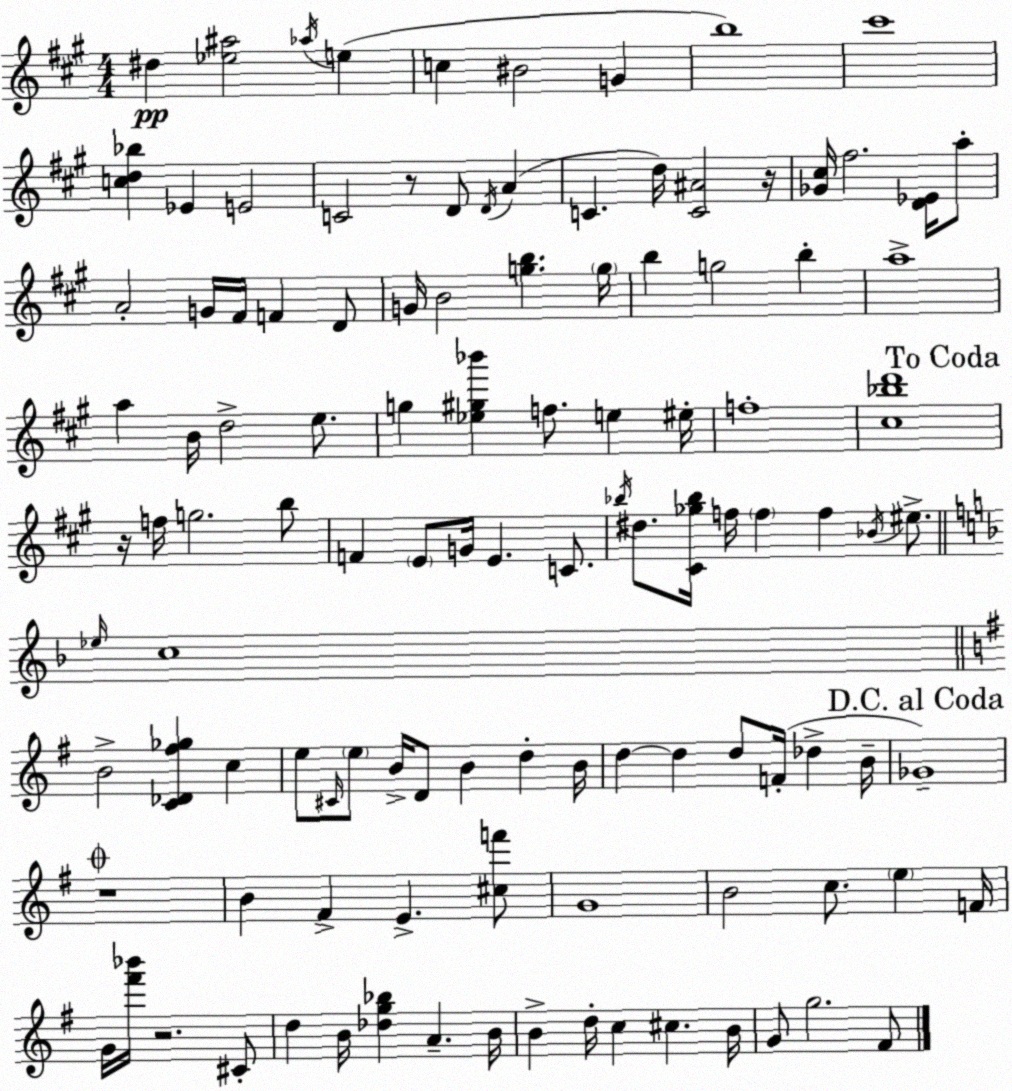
X:1
T:
M:4/4
L:1/8
K:A
!pp!^d2 [_e^a]4 {/_a/2} (=e2 | =c2 ^B4 =G2 | b8) | c'8 |
[=cd_b]2 _E2 =E4 | =C4 z D {/D/2} (A2 | =C3 d/2) [=C^A]4 z/2 | [_Gc]/2 f6 [D_E]/2 .a |
.A4 =G/2 F/2 =F2 D | =G/2 B4 [=gb]3 =g/2 | b2 =g4 .b2 | !accent!a8 |
a2 B/2 !accent!d4 e3/2 | =g2 [_e^g_b']2 =f3/2 =e2 .^e/2 | .=f8 | [c_bd']8 "^To Coda"|
z/2 =f/2 =g6 b | =F2 E =G/2 E3 =C3/2 | {/_b/2} ^d3/2 [C_g_b]/2 =f/2 =f2 =f2 {/_B/2} !accent!^e3/2 ||
K:Dm
{_e/2} c8 ||
K:G
!accent!B4 [C_Df_g]2 c2 | e {^C/2} e !accent!B/2 D B2 .d2 B/2 | d2- d2 d (.=F/2 !accent!_d2 !tenuto!B/2 | !tenuto!_G8) "^D.C. al Coda"|
!coda!z8 | B2 !accent!F2 !accent!E3 [^c=f'] | G8 | B4 c3/2 e2 =F/2 |
G/2 [f'_b']/2 z6 .^C | d2 B/2 [_dg_b]2 !tenuto!A3 =B/2 | !accent!B2 .d/2 c2 ^c3 B/2 | G g6 F |]